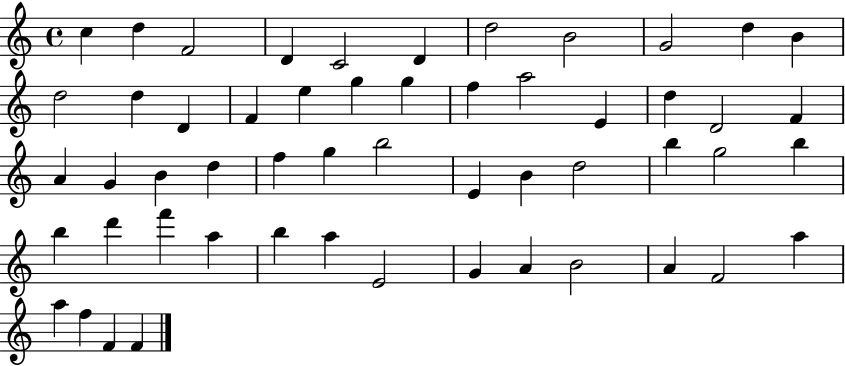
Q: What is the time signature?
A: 4/4